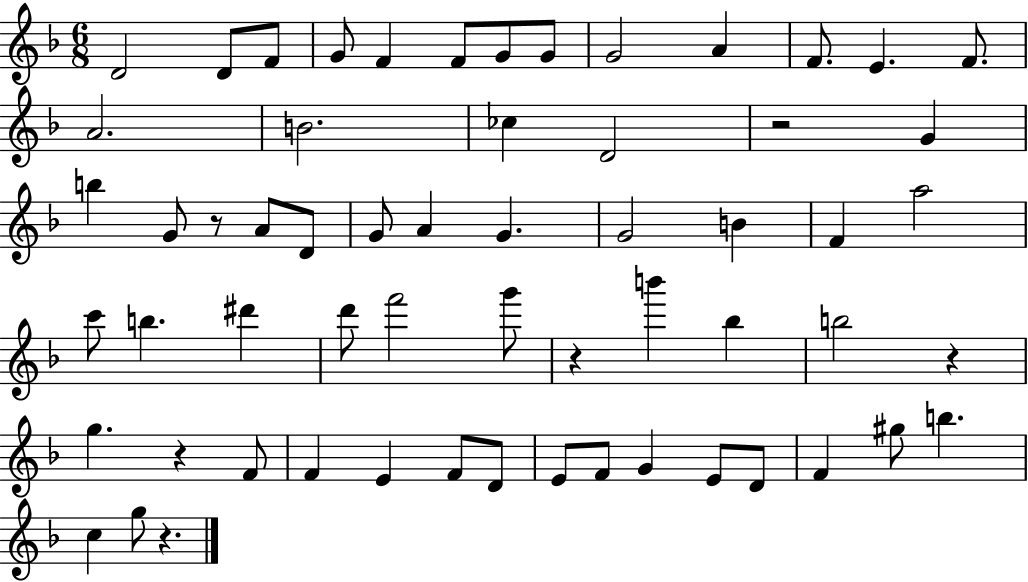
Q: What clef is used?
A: treble